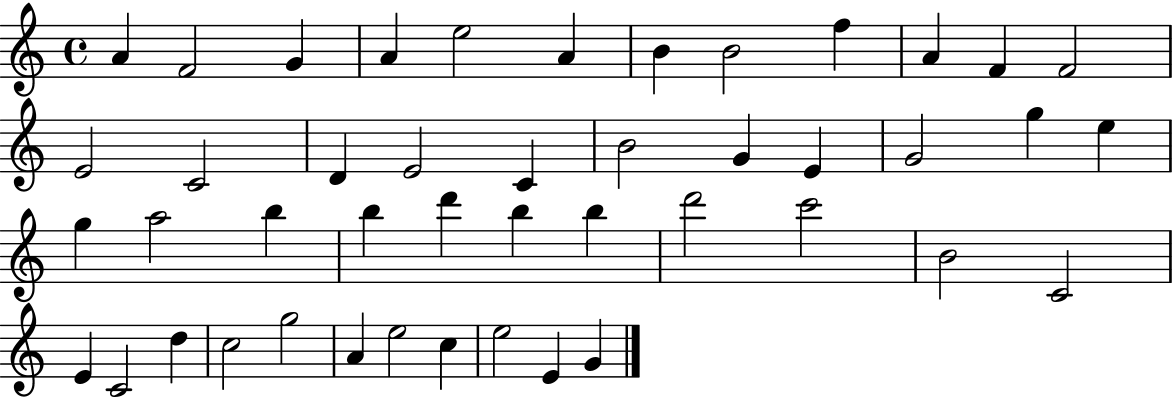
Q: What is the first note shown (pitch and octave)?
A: A4